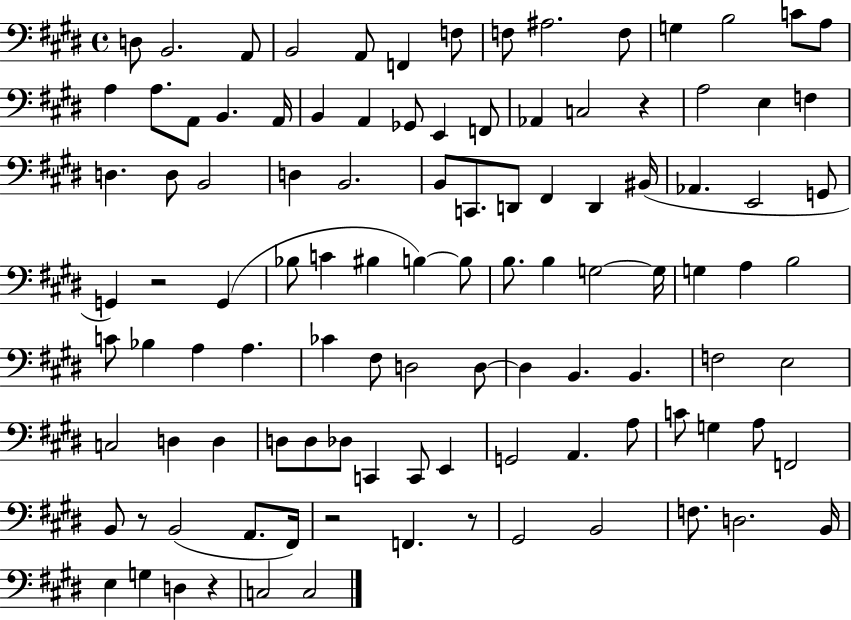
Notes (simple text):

D3/e B2/h. A2/e B2/h A2/e F2/q F3/e F3/e A#3/h. F3/e G3/q B3/h C4/e A3/e A3/q A3/e. A2/e B2/q. A2/s B2/q A2/q Gb2/e E2/q F2/e Ab2/q C3/h R/q A3/h E3/q F3/q D3/q. D3/e B2/h D3/q B2/h. B2/e C2/e. D2/e F#2/q D2/q B#2/s Ab2/q. E2/h G2/e G2/q R/h G2/q Bb3/e C4/q B#3/q B3/q B3/e B3/e. B3/q G3/h G3/s G3/q A3/q B3/h C4/e Bb3/q A3/q A3/q. Cb4/q F#3/e D3/h D3/e D3/q B2/q. B2/q. F3/h E3/h C3/h D3/q D3/q D3/e D3/e Db3/e C2/q C2/e E2/q G2/h A2/q. A3/e C4/e G3/q A3/e F2/h B2/e R/e B2/h A2/e. F#2/s R/h F2/q. R/e G#2/h B2/h F3/e. D3/h. B2/s E3/q G3/q D3/q R/q C3/h C3/h